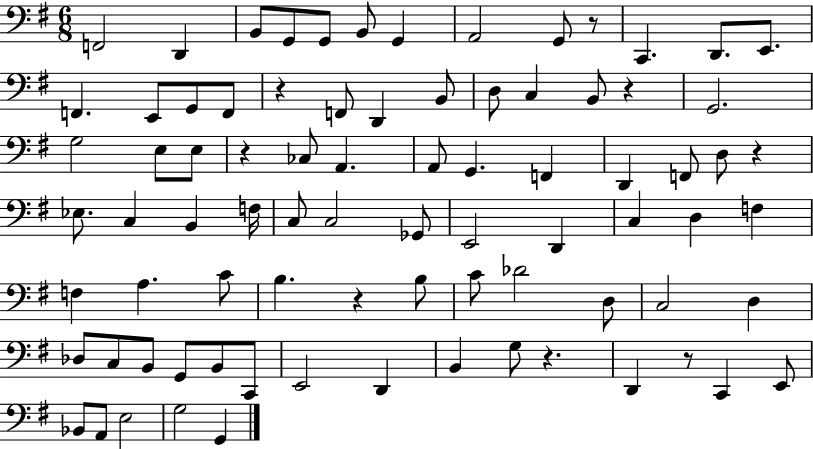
{
  \clef bass
  \numericTimeSignature
  \time 6/8
  \key g \major
  f,2 d,4 | b,8 g,8 g,8 b,8 g,4 | a,2 g,8 r8 | c,4. d,8. e,8. | \break f,4. e,8 g,8 f,8 | r4 f,8 d,4 b,8 | d8 c4 b,8 r4 | g,2. | \break g2 e8 e8 | r4 ces8 a,4. | a,8 g,4. f,4 | d,4 f,8 d8 r4 | \break ees8. c4 b,4 f16 | c8 c2 ges,8 | e,2 d,4 | c4 d4 f4 | \break f4 a4. c'8 | b4. r4 b8 | c'8 des'2 d8 | c2 d4 | \break des8 c8 b,8 g,8 b,8 c,8 | e,2 d,4 | b,4 g8 r4. | d,4 r8 c,4 e,8 | \break bes,8 a,8 e2 | g2 g,4 | \bar "|."
}